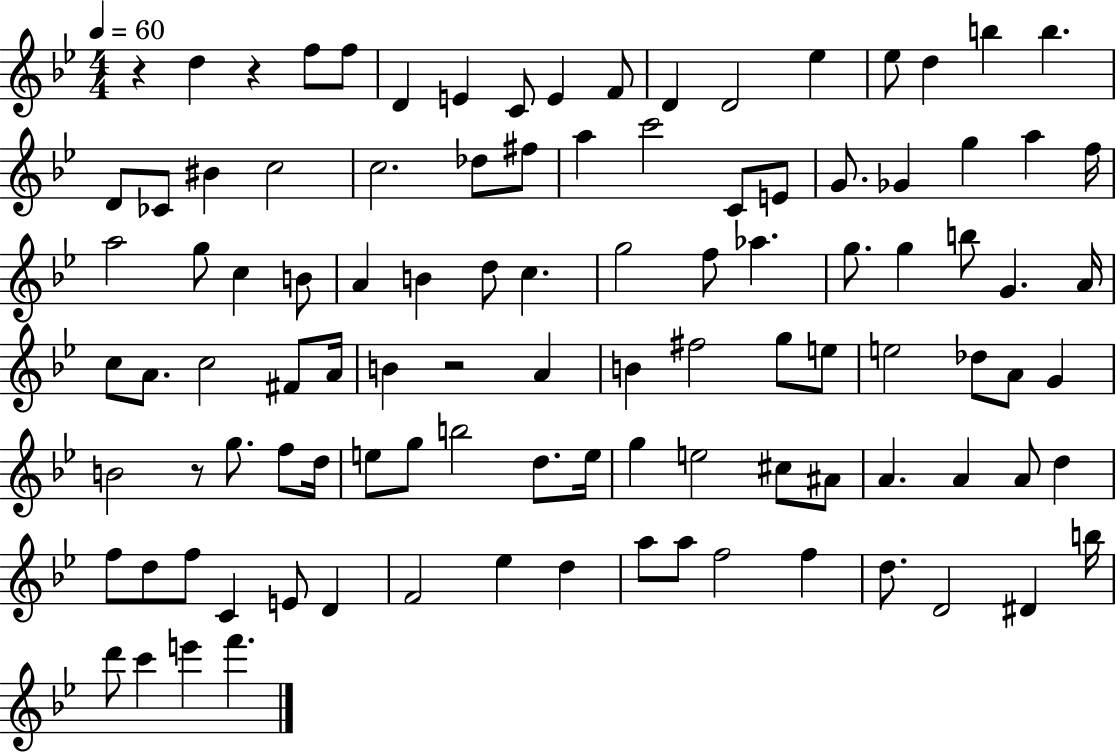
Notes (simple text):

R/q D5/q R/q F5/e F5/e D4/q E4/q C4/e E4/q F4/e D4/q D4/h Eb5/q Eb5/e D5/q B5/q B5/q. D4/e Cb4/e B#4/q C5/h C5/h. Db5/e F#5/e A5/q C6/h C4/e E4/e G4/e. Gb4/q G5/q A5/q F5/s A5/h G5/e C5/q B4/e A4/q B4/q D5/e C5/q. G5/h F5/e Ab5/q. G5/e. G5/q B5/e G4/q. A4/s C5/e A4/e. C5/h F#4/e A4/s B4/q R/h A4/q B4/q F#5/h G5/e E5/e E5/h Db5/e A4/e G4/q B4/h R/e G5/e. F5/e D5/s E5/e G5/e B5/h D5/e. E5/s G5/q E5/h C#5/e A#4/e A4/q. A4/q A4/e D5/q F5/e D5/e F5/e C4/q E4/e D4/q F4/h Eb5/q D5/q A5/e A5/e F5/h F5/q D5/e. D4/h D#4/q B5/s D6/e C6/q E6/q F6/q.